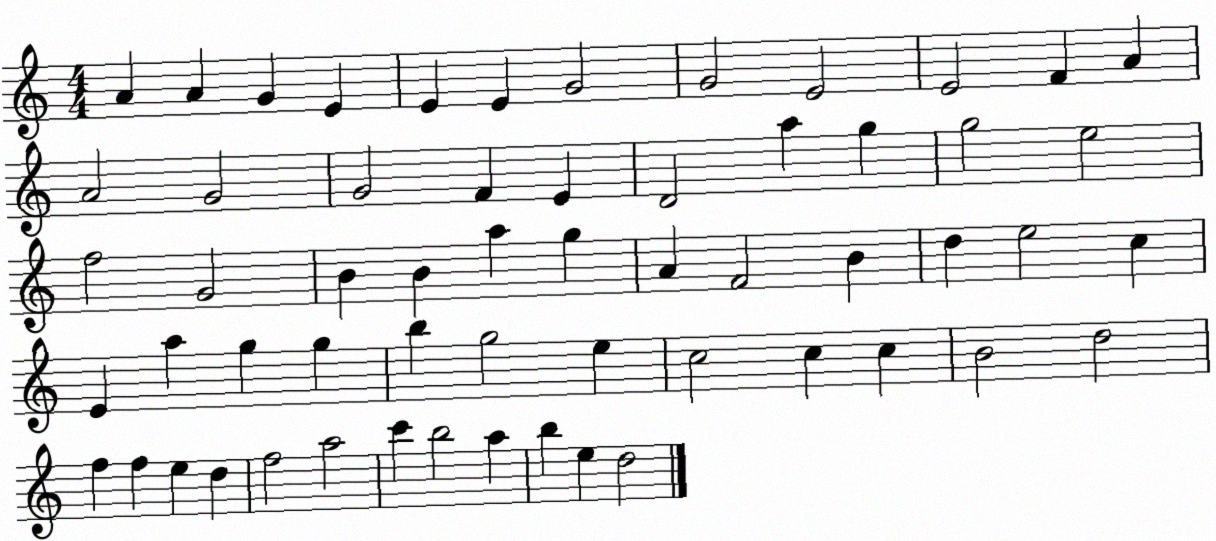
X:1
T:
M:4/4
L:1/8
K:C
A2 A2 G2 E2 | E2 E2 G4 | G4 E4 | E4 F2 A2 |
A4 G4 | G4 F2 E2 | D4 a2 g2 | g4 e4 |
f4 G4 | B2 B2 a2 g2 | A2 F4 B2 | d2 e4 c2 |
E2 a2 g2 g2 | b2 g4 e2 | c4 c2 c2 | B4 d4 |
f2 f2 e2 d2 | f4 a4 | c'2 b4 a2 | b2 e2 d4 |]